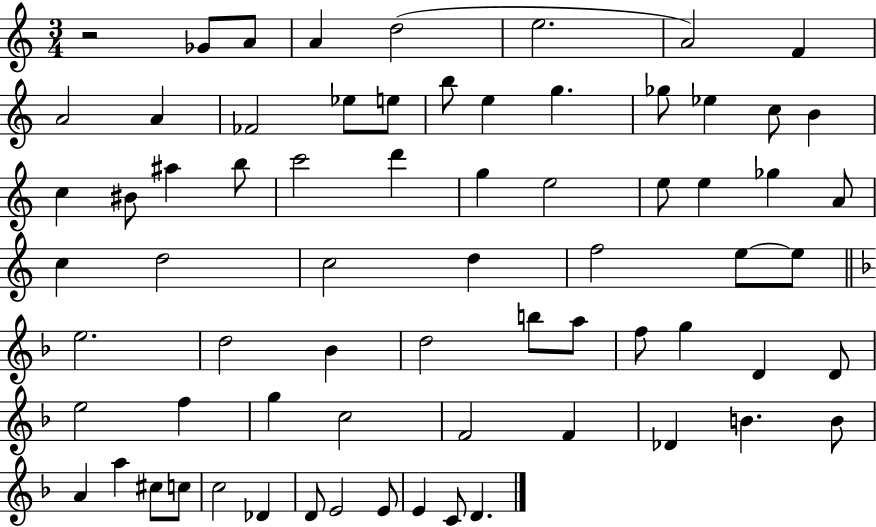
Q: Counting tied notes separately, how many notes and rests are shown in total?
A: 70